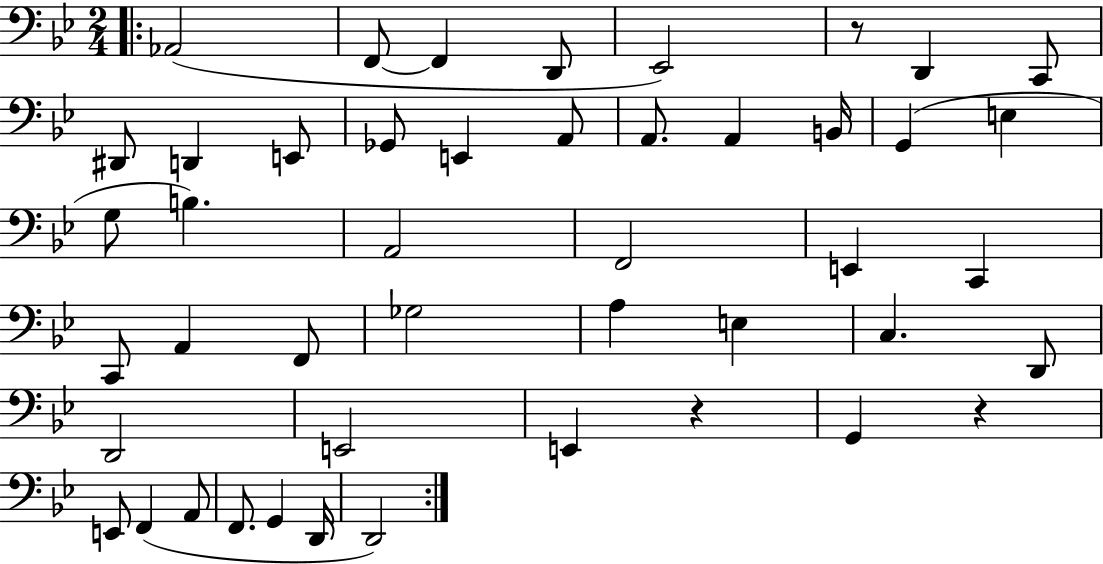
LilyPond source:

{
  \clef bass
  \numericTimeSignature
  \time 2/4
  \key bes \major
  \repeat volta 2 { \bar ".|:" aes,2( | f,8~ f,4 d,8 | ees,2) | r8 d,4 c,8 | \break dis,8 d,4 e,8 | ges,8 e,4 a,8 | a,8. a,4 b,16 | g,4( e4 | \break g8 b4.) | a,2 | f,2 | e,4 c,4 | \break c,8 a,4 f,8 | ges2 | a4 e4 | c4. d,8 | \break d,2 | e,2 | e,4 r4 | g,4 r4 | \break e,8 f,4( a,8 | f,8. g,4 d,16 | d,2) | }
}